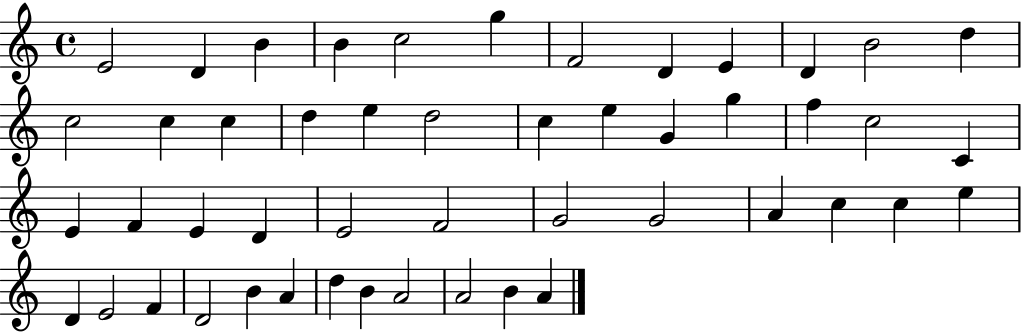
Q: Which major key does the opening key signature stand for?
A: C major